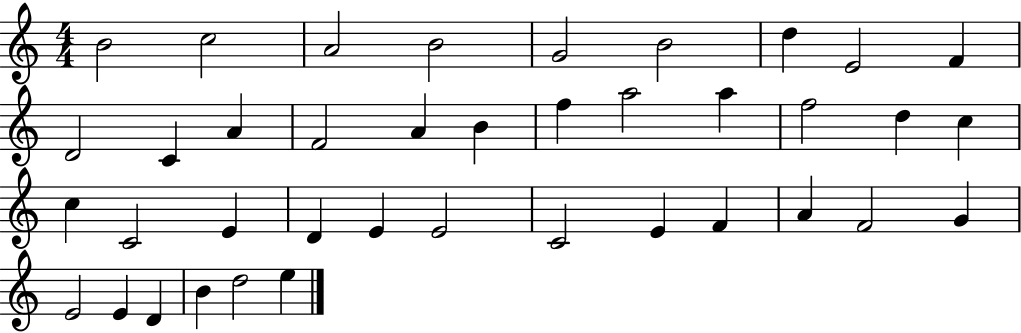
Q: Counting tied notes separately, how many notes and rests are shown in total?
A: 39